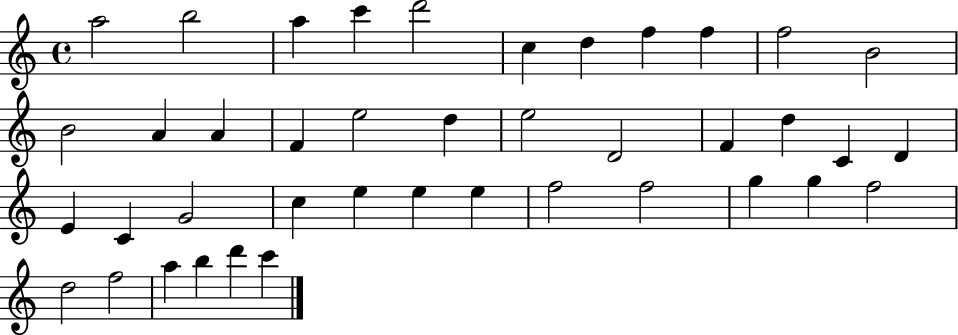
X:1
T:
M:C
L:1/8
K:C
a4 b4 | a2 c'2 d'4 | c2 d2 f2 f2 | f4 B4 |
B4 A2 A2 | F2 e4 d2 | e4 D4 | F2 d2 C2 D2 |
E2 C2 G4 | c2 e2 e2 e2 | f4 f4 | g2 g2 f4 |
d4 f4 | a2 b2 d'2 c'2 |]